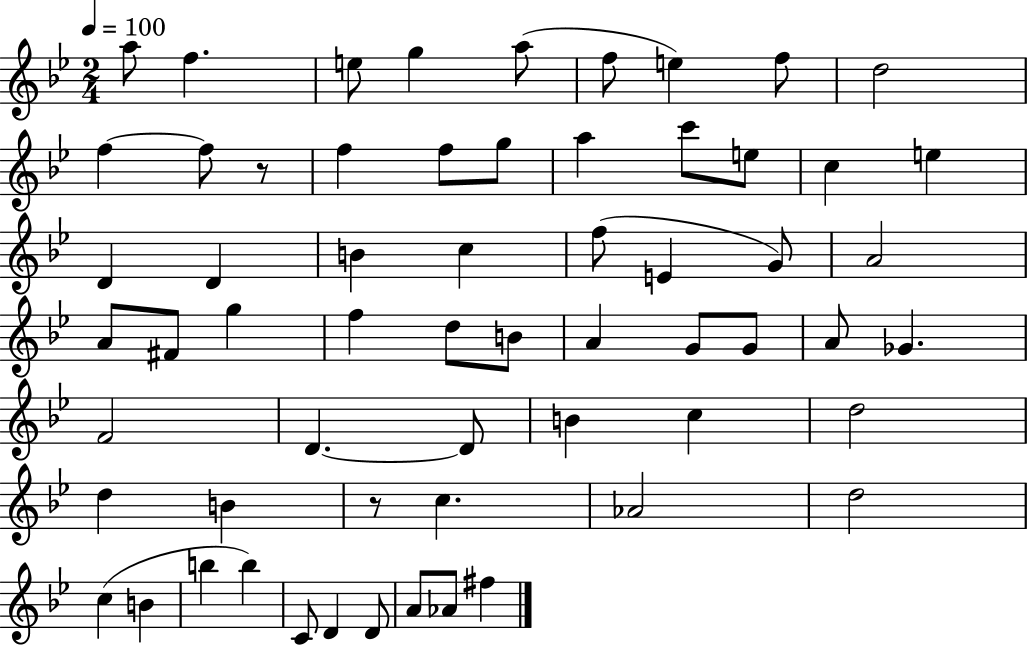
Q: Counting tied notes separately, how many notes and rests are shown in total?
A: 61